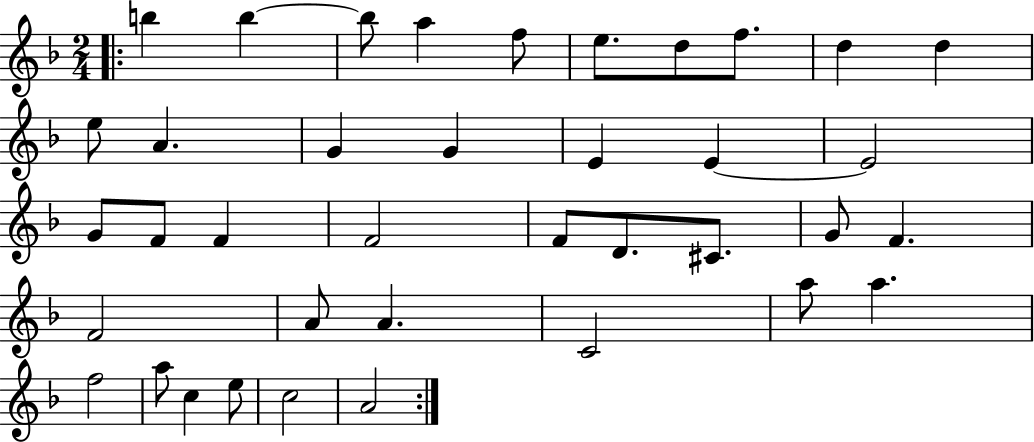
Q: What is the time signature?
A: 2/4